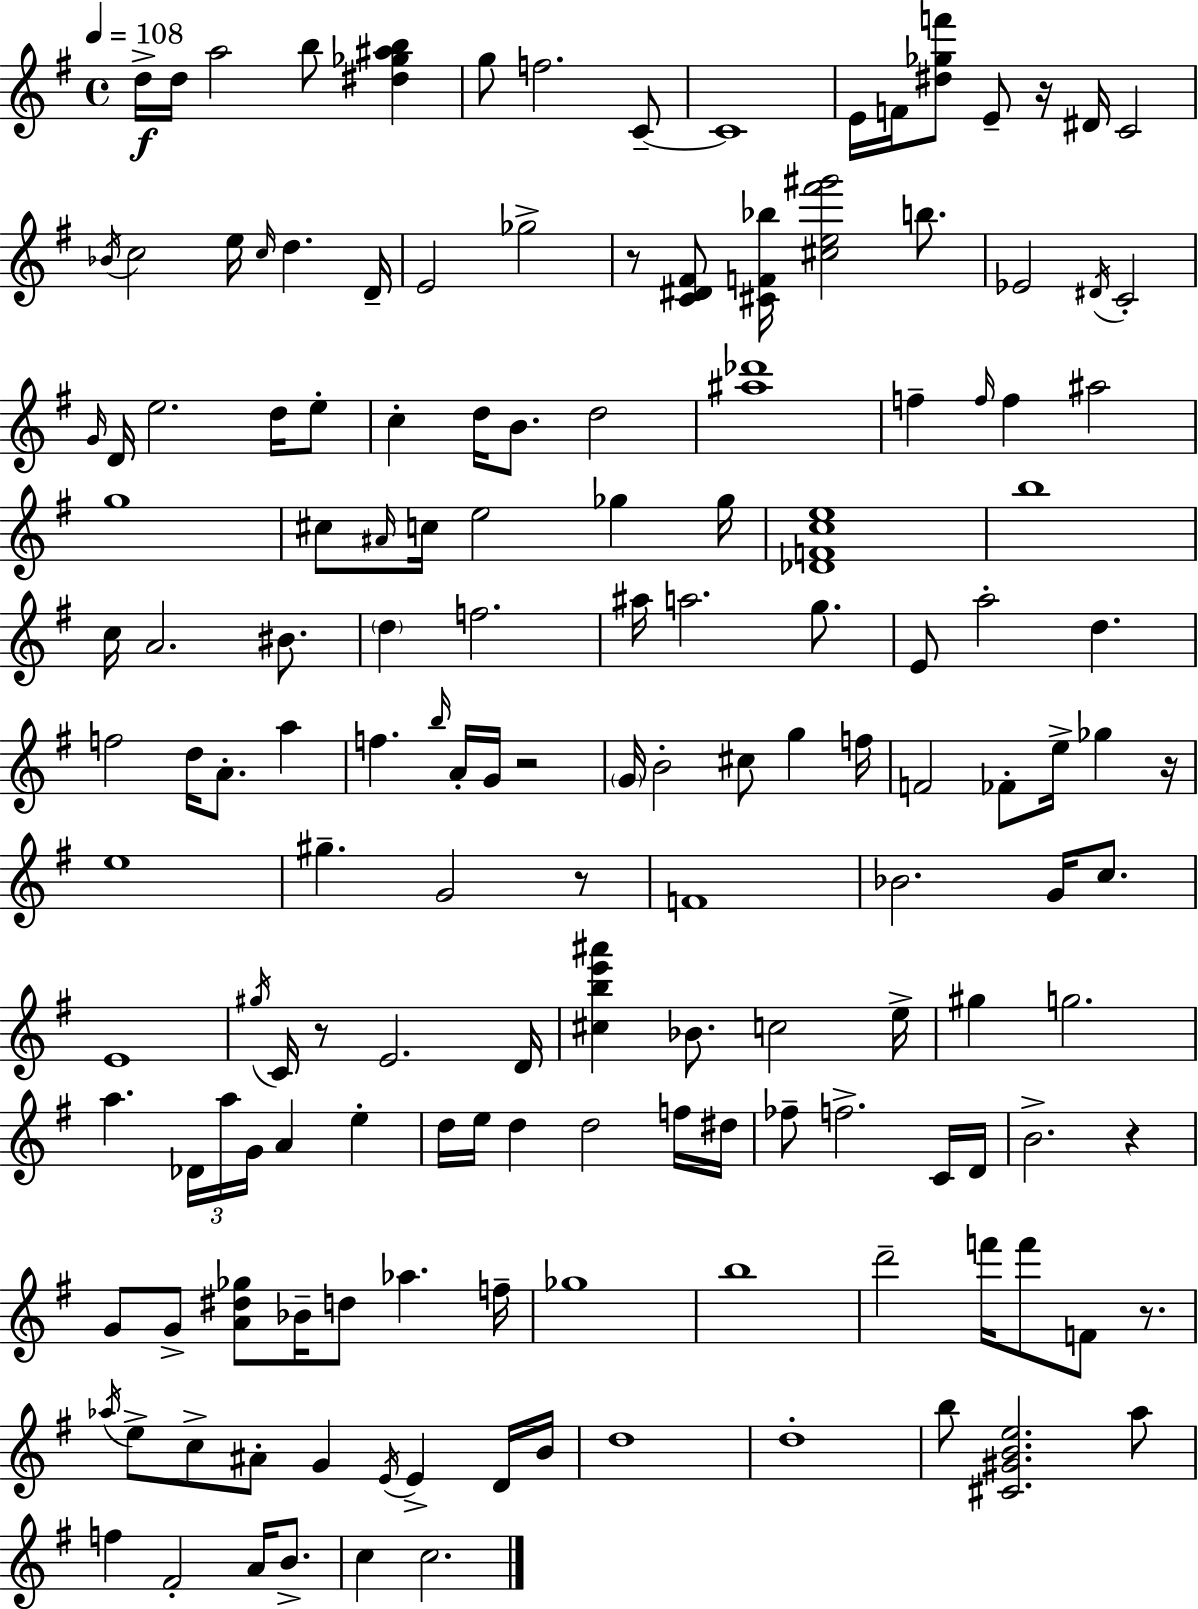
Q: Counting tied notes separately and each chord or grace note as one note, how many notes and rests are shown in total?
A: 157